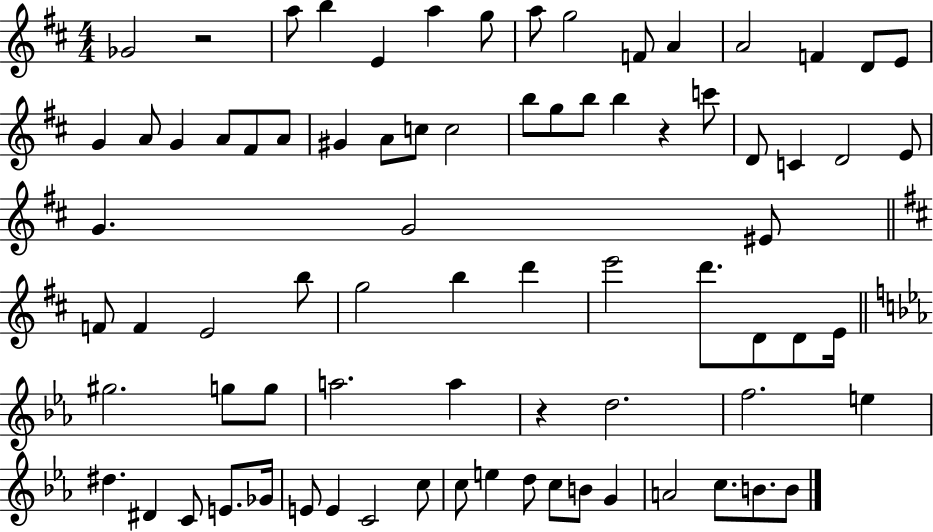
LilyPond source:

{
  \clef treble
  \numericTimeSignature
  \time 4/4
  \key d \major
  ges'2 r2 | a''8 b''4 e'4 a''4 g''8 | a''8 g''2 f'8 a'4 | a'2 f'4 d'8 e'8 | \break g'4 a'8 g'4 a'8 fis'8 a'8 | gis'4 a'8 c''8 c''2 | b''8 g''8 b''8 b''4 r4 c'''8 | d'8 c'4 d'2 e'8 | \break g'4. g'2 eis'8 | \bar "||" \break \key b \minor f'8 f'4 e'2 b''8 | g''2 b''4 d'''4 | e'''2 d'''8. d'8 d'8 e'16 | \bar "||" \break \key c \minor gis''2. g''8 g''8 | a''2. a''4 | r4 d''2. | f''2. e''4 | \break dis''4. dis'4 c'8 e'8. ges'16 | e'8 e'4 c'2 c''8 | c''8 e''4 d''8 c''8 b'8 g'4 | a'2 c''8. b'8. b'8 | \break \bar "|."
}